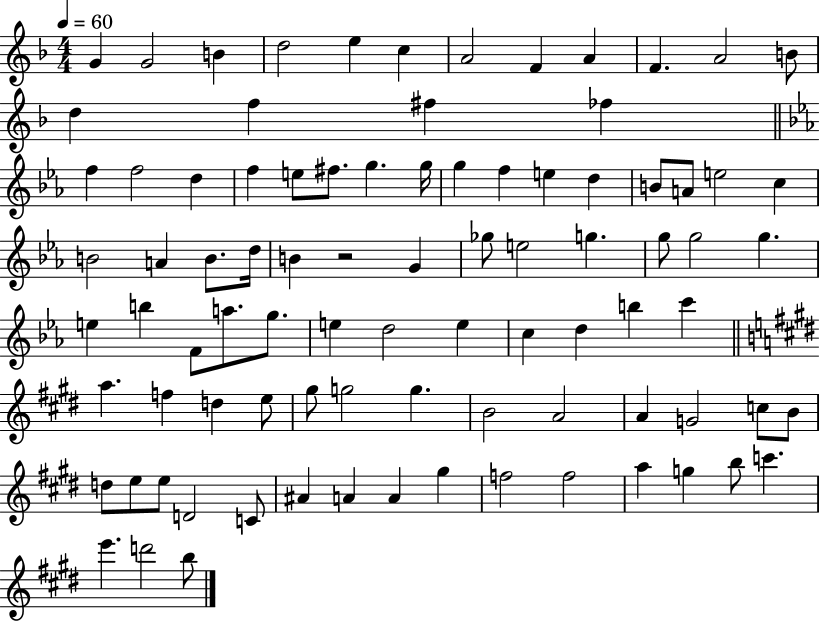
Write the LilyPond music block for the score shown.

{
  \clef treble
  \numericTimeSignature
  \time 4/4
  \key f \major
  \tempo 4 = 60
  g'4 g'2 b'4 | d''2 e''4 c''4 | a'2 f'4 a'4 | f'4. a'2 b'8 | \break d''4 f''4 fis''4 fes''4 | \bar "||" \break \key ees \major f''4 f''2 d''4 | f''4 e''8 fis''8. g''4. g''16 | g''4 f''4 e''4 d''4 | b'8 a'8 e''2 c''4 | \break b'2 a'4 b'8. d''16 | b'4 r2 g'4 | ges''8 e''2 g''4. | g''8 g''2 g''4. | \break e''4 b''4 f'8 a''8. g''8. | e''4 d''2 e''4 | c''4 d''4 b''4 c'''4 | \bar "||" \break \key e \major a''4. f''4 d''4 e''8 | gis''8 g''2 g''4. | b'2 a'2 | a'4 g'2 c''8 b'8 | \break d''8 e''8 e''8 d'2 c'8 | ais'4 a'4 a'4 gis''4 | f''2 f''2 | a''4 g''4 b''8 c'''4. | \break e'''4. d'''2 b''8 | \bar "|."
}